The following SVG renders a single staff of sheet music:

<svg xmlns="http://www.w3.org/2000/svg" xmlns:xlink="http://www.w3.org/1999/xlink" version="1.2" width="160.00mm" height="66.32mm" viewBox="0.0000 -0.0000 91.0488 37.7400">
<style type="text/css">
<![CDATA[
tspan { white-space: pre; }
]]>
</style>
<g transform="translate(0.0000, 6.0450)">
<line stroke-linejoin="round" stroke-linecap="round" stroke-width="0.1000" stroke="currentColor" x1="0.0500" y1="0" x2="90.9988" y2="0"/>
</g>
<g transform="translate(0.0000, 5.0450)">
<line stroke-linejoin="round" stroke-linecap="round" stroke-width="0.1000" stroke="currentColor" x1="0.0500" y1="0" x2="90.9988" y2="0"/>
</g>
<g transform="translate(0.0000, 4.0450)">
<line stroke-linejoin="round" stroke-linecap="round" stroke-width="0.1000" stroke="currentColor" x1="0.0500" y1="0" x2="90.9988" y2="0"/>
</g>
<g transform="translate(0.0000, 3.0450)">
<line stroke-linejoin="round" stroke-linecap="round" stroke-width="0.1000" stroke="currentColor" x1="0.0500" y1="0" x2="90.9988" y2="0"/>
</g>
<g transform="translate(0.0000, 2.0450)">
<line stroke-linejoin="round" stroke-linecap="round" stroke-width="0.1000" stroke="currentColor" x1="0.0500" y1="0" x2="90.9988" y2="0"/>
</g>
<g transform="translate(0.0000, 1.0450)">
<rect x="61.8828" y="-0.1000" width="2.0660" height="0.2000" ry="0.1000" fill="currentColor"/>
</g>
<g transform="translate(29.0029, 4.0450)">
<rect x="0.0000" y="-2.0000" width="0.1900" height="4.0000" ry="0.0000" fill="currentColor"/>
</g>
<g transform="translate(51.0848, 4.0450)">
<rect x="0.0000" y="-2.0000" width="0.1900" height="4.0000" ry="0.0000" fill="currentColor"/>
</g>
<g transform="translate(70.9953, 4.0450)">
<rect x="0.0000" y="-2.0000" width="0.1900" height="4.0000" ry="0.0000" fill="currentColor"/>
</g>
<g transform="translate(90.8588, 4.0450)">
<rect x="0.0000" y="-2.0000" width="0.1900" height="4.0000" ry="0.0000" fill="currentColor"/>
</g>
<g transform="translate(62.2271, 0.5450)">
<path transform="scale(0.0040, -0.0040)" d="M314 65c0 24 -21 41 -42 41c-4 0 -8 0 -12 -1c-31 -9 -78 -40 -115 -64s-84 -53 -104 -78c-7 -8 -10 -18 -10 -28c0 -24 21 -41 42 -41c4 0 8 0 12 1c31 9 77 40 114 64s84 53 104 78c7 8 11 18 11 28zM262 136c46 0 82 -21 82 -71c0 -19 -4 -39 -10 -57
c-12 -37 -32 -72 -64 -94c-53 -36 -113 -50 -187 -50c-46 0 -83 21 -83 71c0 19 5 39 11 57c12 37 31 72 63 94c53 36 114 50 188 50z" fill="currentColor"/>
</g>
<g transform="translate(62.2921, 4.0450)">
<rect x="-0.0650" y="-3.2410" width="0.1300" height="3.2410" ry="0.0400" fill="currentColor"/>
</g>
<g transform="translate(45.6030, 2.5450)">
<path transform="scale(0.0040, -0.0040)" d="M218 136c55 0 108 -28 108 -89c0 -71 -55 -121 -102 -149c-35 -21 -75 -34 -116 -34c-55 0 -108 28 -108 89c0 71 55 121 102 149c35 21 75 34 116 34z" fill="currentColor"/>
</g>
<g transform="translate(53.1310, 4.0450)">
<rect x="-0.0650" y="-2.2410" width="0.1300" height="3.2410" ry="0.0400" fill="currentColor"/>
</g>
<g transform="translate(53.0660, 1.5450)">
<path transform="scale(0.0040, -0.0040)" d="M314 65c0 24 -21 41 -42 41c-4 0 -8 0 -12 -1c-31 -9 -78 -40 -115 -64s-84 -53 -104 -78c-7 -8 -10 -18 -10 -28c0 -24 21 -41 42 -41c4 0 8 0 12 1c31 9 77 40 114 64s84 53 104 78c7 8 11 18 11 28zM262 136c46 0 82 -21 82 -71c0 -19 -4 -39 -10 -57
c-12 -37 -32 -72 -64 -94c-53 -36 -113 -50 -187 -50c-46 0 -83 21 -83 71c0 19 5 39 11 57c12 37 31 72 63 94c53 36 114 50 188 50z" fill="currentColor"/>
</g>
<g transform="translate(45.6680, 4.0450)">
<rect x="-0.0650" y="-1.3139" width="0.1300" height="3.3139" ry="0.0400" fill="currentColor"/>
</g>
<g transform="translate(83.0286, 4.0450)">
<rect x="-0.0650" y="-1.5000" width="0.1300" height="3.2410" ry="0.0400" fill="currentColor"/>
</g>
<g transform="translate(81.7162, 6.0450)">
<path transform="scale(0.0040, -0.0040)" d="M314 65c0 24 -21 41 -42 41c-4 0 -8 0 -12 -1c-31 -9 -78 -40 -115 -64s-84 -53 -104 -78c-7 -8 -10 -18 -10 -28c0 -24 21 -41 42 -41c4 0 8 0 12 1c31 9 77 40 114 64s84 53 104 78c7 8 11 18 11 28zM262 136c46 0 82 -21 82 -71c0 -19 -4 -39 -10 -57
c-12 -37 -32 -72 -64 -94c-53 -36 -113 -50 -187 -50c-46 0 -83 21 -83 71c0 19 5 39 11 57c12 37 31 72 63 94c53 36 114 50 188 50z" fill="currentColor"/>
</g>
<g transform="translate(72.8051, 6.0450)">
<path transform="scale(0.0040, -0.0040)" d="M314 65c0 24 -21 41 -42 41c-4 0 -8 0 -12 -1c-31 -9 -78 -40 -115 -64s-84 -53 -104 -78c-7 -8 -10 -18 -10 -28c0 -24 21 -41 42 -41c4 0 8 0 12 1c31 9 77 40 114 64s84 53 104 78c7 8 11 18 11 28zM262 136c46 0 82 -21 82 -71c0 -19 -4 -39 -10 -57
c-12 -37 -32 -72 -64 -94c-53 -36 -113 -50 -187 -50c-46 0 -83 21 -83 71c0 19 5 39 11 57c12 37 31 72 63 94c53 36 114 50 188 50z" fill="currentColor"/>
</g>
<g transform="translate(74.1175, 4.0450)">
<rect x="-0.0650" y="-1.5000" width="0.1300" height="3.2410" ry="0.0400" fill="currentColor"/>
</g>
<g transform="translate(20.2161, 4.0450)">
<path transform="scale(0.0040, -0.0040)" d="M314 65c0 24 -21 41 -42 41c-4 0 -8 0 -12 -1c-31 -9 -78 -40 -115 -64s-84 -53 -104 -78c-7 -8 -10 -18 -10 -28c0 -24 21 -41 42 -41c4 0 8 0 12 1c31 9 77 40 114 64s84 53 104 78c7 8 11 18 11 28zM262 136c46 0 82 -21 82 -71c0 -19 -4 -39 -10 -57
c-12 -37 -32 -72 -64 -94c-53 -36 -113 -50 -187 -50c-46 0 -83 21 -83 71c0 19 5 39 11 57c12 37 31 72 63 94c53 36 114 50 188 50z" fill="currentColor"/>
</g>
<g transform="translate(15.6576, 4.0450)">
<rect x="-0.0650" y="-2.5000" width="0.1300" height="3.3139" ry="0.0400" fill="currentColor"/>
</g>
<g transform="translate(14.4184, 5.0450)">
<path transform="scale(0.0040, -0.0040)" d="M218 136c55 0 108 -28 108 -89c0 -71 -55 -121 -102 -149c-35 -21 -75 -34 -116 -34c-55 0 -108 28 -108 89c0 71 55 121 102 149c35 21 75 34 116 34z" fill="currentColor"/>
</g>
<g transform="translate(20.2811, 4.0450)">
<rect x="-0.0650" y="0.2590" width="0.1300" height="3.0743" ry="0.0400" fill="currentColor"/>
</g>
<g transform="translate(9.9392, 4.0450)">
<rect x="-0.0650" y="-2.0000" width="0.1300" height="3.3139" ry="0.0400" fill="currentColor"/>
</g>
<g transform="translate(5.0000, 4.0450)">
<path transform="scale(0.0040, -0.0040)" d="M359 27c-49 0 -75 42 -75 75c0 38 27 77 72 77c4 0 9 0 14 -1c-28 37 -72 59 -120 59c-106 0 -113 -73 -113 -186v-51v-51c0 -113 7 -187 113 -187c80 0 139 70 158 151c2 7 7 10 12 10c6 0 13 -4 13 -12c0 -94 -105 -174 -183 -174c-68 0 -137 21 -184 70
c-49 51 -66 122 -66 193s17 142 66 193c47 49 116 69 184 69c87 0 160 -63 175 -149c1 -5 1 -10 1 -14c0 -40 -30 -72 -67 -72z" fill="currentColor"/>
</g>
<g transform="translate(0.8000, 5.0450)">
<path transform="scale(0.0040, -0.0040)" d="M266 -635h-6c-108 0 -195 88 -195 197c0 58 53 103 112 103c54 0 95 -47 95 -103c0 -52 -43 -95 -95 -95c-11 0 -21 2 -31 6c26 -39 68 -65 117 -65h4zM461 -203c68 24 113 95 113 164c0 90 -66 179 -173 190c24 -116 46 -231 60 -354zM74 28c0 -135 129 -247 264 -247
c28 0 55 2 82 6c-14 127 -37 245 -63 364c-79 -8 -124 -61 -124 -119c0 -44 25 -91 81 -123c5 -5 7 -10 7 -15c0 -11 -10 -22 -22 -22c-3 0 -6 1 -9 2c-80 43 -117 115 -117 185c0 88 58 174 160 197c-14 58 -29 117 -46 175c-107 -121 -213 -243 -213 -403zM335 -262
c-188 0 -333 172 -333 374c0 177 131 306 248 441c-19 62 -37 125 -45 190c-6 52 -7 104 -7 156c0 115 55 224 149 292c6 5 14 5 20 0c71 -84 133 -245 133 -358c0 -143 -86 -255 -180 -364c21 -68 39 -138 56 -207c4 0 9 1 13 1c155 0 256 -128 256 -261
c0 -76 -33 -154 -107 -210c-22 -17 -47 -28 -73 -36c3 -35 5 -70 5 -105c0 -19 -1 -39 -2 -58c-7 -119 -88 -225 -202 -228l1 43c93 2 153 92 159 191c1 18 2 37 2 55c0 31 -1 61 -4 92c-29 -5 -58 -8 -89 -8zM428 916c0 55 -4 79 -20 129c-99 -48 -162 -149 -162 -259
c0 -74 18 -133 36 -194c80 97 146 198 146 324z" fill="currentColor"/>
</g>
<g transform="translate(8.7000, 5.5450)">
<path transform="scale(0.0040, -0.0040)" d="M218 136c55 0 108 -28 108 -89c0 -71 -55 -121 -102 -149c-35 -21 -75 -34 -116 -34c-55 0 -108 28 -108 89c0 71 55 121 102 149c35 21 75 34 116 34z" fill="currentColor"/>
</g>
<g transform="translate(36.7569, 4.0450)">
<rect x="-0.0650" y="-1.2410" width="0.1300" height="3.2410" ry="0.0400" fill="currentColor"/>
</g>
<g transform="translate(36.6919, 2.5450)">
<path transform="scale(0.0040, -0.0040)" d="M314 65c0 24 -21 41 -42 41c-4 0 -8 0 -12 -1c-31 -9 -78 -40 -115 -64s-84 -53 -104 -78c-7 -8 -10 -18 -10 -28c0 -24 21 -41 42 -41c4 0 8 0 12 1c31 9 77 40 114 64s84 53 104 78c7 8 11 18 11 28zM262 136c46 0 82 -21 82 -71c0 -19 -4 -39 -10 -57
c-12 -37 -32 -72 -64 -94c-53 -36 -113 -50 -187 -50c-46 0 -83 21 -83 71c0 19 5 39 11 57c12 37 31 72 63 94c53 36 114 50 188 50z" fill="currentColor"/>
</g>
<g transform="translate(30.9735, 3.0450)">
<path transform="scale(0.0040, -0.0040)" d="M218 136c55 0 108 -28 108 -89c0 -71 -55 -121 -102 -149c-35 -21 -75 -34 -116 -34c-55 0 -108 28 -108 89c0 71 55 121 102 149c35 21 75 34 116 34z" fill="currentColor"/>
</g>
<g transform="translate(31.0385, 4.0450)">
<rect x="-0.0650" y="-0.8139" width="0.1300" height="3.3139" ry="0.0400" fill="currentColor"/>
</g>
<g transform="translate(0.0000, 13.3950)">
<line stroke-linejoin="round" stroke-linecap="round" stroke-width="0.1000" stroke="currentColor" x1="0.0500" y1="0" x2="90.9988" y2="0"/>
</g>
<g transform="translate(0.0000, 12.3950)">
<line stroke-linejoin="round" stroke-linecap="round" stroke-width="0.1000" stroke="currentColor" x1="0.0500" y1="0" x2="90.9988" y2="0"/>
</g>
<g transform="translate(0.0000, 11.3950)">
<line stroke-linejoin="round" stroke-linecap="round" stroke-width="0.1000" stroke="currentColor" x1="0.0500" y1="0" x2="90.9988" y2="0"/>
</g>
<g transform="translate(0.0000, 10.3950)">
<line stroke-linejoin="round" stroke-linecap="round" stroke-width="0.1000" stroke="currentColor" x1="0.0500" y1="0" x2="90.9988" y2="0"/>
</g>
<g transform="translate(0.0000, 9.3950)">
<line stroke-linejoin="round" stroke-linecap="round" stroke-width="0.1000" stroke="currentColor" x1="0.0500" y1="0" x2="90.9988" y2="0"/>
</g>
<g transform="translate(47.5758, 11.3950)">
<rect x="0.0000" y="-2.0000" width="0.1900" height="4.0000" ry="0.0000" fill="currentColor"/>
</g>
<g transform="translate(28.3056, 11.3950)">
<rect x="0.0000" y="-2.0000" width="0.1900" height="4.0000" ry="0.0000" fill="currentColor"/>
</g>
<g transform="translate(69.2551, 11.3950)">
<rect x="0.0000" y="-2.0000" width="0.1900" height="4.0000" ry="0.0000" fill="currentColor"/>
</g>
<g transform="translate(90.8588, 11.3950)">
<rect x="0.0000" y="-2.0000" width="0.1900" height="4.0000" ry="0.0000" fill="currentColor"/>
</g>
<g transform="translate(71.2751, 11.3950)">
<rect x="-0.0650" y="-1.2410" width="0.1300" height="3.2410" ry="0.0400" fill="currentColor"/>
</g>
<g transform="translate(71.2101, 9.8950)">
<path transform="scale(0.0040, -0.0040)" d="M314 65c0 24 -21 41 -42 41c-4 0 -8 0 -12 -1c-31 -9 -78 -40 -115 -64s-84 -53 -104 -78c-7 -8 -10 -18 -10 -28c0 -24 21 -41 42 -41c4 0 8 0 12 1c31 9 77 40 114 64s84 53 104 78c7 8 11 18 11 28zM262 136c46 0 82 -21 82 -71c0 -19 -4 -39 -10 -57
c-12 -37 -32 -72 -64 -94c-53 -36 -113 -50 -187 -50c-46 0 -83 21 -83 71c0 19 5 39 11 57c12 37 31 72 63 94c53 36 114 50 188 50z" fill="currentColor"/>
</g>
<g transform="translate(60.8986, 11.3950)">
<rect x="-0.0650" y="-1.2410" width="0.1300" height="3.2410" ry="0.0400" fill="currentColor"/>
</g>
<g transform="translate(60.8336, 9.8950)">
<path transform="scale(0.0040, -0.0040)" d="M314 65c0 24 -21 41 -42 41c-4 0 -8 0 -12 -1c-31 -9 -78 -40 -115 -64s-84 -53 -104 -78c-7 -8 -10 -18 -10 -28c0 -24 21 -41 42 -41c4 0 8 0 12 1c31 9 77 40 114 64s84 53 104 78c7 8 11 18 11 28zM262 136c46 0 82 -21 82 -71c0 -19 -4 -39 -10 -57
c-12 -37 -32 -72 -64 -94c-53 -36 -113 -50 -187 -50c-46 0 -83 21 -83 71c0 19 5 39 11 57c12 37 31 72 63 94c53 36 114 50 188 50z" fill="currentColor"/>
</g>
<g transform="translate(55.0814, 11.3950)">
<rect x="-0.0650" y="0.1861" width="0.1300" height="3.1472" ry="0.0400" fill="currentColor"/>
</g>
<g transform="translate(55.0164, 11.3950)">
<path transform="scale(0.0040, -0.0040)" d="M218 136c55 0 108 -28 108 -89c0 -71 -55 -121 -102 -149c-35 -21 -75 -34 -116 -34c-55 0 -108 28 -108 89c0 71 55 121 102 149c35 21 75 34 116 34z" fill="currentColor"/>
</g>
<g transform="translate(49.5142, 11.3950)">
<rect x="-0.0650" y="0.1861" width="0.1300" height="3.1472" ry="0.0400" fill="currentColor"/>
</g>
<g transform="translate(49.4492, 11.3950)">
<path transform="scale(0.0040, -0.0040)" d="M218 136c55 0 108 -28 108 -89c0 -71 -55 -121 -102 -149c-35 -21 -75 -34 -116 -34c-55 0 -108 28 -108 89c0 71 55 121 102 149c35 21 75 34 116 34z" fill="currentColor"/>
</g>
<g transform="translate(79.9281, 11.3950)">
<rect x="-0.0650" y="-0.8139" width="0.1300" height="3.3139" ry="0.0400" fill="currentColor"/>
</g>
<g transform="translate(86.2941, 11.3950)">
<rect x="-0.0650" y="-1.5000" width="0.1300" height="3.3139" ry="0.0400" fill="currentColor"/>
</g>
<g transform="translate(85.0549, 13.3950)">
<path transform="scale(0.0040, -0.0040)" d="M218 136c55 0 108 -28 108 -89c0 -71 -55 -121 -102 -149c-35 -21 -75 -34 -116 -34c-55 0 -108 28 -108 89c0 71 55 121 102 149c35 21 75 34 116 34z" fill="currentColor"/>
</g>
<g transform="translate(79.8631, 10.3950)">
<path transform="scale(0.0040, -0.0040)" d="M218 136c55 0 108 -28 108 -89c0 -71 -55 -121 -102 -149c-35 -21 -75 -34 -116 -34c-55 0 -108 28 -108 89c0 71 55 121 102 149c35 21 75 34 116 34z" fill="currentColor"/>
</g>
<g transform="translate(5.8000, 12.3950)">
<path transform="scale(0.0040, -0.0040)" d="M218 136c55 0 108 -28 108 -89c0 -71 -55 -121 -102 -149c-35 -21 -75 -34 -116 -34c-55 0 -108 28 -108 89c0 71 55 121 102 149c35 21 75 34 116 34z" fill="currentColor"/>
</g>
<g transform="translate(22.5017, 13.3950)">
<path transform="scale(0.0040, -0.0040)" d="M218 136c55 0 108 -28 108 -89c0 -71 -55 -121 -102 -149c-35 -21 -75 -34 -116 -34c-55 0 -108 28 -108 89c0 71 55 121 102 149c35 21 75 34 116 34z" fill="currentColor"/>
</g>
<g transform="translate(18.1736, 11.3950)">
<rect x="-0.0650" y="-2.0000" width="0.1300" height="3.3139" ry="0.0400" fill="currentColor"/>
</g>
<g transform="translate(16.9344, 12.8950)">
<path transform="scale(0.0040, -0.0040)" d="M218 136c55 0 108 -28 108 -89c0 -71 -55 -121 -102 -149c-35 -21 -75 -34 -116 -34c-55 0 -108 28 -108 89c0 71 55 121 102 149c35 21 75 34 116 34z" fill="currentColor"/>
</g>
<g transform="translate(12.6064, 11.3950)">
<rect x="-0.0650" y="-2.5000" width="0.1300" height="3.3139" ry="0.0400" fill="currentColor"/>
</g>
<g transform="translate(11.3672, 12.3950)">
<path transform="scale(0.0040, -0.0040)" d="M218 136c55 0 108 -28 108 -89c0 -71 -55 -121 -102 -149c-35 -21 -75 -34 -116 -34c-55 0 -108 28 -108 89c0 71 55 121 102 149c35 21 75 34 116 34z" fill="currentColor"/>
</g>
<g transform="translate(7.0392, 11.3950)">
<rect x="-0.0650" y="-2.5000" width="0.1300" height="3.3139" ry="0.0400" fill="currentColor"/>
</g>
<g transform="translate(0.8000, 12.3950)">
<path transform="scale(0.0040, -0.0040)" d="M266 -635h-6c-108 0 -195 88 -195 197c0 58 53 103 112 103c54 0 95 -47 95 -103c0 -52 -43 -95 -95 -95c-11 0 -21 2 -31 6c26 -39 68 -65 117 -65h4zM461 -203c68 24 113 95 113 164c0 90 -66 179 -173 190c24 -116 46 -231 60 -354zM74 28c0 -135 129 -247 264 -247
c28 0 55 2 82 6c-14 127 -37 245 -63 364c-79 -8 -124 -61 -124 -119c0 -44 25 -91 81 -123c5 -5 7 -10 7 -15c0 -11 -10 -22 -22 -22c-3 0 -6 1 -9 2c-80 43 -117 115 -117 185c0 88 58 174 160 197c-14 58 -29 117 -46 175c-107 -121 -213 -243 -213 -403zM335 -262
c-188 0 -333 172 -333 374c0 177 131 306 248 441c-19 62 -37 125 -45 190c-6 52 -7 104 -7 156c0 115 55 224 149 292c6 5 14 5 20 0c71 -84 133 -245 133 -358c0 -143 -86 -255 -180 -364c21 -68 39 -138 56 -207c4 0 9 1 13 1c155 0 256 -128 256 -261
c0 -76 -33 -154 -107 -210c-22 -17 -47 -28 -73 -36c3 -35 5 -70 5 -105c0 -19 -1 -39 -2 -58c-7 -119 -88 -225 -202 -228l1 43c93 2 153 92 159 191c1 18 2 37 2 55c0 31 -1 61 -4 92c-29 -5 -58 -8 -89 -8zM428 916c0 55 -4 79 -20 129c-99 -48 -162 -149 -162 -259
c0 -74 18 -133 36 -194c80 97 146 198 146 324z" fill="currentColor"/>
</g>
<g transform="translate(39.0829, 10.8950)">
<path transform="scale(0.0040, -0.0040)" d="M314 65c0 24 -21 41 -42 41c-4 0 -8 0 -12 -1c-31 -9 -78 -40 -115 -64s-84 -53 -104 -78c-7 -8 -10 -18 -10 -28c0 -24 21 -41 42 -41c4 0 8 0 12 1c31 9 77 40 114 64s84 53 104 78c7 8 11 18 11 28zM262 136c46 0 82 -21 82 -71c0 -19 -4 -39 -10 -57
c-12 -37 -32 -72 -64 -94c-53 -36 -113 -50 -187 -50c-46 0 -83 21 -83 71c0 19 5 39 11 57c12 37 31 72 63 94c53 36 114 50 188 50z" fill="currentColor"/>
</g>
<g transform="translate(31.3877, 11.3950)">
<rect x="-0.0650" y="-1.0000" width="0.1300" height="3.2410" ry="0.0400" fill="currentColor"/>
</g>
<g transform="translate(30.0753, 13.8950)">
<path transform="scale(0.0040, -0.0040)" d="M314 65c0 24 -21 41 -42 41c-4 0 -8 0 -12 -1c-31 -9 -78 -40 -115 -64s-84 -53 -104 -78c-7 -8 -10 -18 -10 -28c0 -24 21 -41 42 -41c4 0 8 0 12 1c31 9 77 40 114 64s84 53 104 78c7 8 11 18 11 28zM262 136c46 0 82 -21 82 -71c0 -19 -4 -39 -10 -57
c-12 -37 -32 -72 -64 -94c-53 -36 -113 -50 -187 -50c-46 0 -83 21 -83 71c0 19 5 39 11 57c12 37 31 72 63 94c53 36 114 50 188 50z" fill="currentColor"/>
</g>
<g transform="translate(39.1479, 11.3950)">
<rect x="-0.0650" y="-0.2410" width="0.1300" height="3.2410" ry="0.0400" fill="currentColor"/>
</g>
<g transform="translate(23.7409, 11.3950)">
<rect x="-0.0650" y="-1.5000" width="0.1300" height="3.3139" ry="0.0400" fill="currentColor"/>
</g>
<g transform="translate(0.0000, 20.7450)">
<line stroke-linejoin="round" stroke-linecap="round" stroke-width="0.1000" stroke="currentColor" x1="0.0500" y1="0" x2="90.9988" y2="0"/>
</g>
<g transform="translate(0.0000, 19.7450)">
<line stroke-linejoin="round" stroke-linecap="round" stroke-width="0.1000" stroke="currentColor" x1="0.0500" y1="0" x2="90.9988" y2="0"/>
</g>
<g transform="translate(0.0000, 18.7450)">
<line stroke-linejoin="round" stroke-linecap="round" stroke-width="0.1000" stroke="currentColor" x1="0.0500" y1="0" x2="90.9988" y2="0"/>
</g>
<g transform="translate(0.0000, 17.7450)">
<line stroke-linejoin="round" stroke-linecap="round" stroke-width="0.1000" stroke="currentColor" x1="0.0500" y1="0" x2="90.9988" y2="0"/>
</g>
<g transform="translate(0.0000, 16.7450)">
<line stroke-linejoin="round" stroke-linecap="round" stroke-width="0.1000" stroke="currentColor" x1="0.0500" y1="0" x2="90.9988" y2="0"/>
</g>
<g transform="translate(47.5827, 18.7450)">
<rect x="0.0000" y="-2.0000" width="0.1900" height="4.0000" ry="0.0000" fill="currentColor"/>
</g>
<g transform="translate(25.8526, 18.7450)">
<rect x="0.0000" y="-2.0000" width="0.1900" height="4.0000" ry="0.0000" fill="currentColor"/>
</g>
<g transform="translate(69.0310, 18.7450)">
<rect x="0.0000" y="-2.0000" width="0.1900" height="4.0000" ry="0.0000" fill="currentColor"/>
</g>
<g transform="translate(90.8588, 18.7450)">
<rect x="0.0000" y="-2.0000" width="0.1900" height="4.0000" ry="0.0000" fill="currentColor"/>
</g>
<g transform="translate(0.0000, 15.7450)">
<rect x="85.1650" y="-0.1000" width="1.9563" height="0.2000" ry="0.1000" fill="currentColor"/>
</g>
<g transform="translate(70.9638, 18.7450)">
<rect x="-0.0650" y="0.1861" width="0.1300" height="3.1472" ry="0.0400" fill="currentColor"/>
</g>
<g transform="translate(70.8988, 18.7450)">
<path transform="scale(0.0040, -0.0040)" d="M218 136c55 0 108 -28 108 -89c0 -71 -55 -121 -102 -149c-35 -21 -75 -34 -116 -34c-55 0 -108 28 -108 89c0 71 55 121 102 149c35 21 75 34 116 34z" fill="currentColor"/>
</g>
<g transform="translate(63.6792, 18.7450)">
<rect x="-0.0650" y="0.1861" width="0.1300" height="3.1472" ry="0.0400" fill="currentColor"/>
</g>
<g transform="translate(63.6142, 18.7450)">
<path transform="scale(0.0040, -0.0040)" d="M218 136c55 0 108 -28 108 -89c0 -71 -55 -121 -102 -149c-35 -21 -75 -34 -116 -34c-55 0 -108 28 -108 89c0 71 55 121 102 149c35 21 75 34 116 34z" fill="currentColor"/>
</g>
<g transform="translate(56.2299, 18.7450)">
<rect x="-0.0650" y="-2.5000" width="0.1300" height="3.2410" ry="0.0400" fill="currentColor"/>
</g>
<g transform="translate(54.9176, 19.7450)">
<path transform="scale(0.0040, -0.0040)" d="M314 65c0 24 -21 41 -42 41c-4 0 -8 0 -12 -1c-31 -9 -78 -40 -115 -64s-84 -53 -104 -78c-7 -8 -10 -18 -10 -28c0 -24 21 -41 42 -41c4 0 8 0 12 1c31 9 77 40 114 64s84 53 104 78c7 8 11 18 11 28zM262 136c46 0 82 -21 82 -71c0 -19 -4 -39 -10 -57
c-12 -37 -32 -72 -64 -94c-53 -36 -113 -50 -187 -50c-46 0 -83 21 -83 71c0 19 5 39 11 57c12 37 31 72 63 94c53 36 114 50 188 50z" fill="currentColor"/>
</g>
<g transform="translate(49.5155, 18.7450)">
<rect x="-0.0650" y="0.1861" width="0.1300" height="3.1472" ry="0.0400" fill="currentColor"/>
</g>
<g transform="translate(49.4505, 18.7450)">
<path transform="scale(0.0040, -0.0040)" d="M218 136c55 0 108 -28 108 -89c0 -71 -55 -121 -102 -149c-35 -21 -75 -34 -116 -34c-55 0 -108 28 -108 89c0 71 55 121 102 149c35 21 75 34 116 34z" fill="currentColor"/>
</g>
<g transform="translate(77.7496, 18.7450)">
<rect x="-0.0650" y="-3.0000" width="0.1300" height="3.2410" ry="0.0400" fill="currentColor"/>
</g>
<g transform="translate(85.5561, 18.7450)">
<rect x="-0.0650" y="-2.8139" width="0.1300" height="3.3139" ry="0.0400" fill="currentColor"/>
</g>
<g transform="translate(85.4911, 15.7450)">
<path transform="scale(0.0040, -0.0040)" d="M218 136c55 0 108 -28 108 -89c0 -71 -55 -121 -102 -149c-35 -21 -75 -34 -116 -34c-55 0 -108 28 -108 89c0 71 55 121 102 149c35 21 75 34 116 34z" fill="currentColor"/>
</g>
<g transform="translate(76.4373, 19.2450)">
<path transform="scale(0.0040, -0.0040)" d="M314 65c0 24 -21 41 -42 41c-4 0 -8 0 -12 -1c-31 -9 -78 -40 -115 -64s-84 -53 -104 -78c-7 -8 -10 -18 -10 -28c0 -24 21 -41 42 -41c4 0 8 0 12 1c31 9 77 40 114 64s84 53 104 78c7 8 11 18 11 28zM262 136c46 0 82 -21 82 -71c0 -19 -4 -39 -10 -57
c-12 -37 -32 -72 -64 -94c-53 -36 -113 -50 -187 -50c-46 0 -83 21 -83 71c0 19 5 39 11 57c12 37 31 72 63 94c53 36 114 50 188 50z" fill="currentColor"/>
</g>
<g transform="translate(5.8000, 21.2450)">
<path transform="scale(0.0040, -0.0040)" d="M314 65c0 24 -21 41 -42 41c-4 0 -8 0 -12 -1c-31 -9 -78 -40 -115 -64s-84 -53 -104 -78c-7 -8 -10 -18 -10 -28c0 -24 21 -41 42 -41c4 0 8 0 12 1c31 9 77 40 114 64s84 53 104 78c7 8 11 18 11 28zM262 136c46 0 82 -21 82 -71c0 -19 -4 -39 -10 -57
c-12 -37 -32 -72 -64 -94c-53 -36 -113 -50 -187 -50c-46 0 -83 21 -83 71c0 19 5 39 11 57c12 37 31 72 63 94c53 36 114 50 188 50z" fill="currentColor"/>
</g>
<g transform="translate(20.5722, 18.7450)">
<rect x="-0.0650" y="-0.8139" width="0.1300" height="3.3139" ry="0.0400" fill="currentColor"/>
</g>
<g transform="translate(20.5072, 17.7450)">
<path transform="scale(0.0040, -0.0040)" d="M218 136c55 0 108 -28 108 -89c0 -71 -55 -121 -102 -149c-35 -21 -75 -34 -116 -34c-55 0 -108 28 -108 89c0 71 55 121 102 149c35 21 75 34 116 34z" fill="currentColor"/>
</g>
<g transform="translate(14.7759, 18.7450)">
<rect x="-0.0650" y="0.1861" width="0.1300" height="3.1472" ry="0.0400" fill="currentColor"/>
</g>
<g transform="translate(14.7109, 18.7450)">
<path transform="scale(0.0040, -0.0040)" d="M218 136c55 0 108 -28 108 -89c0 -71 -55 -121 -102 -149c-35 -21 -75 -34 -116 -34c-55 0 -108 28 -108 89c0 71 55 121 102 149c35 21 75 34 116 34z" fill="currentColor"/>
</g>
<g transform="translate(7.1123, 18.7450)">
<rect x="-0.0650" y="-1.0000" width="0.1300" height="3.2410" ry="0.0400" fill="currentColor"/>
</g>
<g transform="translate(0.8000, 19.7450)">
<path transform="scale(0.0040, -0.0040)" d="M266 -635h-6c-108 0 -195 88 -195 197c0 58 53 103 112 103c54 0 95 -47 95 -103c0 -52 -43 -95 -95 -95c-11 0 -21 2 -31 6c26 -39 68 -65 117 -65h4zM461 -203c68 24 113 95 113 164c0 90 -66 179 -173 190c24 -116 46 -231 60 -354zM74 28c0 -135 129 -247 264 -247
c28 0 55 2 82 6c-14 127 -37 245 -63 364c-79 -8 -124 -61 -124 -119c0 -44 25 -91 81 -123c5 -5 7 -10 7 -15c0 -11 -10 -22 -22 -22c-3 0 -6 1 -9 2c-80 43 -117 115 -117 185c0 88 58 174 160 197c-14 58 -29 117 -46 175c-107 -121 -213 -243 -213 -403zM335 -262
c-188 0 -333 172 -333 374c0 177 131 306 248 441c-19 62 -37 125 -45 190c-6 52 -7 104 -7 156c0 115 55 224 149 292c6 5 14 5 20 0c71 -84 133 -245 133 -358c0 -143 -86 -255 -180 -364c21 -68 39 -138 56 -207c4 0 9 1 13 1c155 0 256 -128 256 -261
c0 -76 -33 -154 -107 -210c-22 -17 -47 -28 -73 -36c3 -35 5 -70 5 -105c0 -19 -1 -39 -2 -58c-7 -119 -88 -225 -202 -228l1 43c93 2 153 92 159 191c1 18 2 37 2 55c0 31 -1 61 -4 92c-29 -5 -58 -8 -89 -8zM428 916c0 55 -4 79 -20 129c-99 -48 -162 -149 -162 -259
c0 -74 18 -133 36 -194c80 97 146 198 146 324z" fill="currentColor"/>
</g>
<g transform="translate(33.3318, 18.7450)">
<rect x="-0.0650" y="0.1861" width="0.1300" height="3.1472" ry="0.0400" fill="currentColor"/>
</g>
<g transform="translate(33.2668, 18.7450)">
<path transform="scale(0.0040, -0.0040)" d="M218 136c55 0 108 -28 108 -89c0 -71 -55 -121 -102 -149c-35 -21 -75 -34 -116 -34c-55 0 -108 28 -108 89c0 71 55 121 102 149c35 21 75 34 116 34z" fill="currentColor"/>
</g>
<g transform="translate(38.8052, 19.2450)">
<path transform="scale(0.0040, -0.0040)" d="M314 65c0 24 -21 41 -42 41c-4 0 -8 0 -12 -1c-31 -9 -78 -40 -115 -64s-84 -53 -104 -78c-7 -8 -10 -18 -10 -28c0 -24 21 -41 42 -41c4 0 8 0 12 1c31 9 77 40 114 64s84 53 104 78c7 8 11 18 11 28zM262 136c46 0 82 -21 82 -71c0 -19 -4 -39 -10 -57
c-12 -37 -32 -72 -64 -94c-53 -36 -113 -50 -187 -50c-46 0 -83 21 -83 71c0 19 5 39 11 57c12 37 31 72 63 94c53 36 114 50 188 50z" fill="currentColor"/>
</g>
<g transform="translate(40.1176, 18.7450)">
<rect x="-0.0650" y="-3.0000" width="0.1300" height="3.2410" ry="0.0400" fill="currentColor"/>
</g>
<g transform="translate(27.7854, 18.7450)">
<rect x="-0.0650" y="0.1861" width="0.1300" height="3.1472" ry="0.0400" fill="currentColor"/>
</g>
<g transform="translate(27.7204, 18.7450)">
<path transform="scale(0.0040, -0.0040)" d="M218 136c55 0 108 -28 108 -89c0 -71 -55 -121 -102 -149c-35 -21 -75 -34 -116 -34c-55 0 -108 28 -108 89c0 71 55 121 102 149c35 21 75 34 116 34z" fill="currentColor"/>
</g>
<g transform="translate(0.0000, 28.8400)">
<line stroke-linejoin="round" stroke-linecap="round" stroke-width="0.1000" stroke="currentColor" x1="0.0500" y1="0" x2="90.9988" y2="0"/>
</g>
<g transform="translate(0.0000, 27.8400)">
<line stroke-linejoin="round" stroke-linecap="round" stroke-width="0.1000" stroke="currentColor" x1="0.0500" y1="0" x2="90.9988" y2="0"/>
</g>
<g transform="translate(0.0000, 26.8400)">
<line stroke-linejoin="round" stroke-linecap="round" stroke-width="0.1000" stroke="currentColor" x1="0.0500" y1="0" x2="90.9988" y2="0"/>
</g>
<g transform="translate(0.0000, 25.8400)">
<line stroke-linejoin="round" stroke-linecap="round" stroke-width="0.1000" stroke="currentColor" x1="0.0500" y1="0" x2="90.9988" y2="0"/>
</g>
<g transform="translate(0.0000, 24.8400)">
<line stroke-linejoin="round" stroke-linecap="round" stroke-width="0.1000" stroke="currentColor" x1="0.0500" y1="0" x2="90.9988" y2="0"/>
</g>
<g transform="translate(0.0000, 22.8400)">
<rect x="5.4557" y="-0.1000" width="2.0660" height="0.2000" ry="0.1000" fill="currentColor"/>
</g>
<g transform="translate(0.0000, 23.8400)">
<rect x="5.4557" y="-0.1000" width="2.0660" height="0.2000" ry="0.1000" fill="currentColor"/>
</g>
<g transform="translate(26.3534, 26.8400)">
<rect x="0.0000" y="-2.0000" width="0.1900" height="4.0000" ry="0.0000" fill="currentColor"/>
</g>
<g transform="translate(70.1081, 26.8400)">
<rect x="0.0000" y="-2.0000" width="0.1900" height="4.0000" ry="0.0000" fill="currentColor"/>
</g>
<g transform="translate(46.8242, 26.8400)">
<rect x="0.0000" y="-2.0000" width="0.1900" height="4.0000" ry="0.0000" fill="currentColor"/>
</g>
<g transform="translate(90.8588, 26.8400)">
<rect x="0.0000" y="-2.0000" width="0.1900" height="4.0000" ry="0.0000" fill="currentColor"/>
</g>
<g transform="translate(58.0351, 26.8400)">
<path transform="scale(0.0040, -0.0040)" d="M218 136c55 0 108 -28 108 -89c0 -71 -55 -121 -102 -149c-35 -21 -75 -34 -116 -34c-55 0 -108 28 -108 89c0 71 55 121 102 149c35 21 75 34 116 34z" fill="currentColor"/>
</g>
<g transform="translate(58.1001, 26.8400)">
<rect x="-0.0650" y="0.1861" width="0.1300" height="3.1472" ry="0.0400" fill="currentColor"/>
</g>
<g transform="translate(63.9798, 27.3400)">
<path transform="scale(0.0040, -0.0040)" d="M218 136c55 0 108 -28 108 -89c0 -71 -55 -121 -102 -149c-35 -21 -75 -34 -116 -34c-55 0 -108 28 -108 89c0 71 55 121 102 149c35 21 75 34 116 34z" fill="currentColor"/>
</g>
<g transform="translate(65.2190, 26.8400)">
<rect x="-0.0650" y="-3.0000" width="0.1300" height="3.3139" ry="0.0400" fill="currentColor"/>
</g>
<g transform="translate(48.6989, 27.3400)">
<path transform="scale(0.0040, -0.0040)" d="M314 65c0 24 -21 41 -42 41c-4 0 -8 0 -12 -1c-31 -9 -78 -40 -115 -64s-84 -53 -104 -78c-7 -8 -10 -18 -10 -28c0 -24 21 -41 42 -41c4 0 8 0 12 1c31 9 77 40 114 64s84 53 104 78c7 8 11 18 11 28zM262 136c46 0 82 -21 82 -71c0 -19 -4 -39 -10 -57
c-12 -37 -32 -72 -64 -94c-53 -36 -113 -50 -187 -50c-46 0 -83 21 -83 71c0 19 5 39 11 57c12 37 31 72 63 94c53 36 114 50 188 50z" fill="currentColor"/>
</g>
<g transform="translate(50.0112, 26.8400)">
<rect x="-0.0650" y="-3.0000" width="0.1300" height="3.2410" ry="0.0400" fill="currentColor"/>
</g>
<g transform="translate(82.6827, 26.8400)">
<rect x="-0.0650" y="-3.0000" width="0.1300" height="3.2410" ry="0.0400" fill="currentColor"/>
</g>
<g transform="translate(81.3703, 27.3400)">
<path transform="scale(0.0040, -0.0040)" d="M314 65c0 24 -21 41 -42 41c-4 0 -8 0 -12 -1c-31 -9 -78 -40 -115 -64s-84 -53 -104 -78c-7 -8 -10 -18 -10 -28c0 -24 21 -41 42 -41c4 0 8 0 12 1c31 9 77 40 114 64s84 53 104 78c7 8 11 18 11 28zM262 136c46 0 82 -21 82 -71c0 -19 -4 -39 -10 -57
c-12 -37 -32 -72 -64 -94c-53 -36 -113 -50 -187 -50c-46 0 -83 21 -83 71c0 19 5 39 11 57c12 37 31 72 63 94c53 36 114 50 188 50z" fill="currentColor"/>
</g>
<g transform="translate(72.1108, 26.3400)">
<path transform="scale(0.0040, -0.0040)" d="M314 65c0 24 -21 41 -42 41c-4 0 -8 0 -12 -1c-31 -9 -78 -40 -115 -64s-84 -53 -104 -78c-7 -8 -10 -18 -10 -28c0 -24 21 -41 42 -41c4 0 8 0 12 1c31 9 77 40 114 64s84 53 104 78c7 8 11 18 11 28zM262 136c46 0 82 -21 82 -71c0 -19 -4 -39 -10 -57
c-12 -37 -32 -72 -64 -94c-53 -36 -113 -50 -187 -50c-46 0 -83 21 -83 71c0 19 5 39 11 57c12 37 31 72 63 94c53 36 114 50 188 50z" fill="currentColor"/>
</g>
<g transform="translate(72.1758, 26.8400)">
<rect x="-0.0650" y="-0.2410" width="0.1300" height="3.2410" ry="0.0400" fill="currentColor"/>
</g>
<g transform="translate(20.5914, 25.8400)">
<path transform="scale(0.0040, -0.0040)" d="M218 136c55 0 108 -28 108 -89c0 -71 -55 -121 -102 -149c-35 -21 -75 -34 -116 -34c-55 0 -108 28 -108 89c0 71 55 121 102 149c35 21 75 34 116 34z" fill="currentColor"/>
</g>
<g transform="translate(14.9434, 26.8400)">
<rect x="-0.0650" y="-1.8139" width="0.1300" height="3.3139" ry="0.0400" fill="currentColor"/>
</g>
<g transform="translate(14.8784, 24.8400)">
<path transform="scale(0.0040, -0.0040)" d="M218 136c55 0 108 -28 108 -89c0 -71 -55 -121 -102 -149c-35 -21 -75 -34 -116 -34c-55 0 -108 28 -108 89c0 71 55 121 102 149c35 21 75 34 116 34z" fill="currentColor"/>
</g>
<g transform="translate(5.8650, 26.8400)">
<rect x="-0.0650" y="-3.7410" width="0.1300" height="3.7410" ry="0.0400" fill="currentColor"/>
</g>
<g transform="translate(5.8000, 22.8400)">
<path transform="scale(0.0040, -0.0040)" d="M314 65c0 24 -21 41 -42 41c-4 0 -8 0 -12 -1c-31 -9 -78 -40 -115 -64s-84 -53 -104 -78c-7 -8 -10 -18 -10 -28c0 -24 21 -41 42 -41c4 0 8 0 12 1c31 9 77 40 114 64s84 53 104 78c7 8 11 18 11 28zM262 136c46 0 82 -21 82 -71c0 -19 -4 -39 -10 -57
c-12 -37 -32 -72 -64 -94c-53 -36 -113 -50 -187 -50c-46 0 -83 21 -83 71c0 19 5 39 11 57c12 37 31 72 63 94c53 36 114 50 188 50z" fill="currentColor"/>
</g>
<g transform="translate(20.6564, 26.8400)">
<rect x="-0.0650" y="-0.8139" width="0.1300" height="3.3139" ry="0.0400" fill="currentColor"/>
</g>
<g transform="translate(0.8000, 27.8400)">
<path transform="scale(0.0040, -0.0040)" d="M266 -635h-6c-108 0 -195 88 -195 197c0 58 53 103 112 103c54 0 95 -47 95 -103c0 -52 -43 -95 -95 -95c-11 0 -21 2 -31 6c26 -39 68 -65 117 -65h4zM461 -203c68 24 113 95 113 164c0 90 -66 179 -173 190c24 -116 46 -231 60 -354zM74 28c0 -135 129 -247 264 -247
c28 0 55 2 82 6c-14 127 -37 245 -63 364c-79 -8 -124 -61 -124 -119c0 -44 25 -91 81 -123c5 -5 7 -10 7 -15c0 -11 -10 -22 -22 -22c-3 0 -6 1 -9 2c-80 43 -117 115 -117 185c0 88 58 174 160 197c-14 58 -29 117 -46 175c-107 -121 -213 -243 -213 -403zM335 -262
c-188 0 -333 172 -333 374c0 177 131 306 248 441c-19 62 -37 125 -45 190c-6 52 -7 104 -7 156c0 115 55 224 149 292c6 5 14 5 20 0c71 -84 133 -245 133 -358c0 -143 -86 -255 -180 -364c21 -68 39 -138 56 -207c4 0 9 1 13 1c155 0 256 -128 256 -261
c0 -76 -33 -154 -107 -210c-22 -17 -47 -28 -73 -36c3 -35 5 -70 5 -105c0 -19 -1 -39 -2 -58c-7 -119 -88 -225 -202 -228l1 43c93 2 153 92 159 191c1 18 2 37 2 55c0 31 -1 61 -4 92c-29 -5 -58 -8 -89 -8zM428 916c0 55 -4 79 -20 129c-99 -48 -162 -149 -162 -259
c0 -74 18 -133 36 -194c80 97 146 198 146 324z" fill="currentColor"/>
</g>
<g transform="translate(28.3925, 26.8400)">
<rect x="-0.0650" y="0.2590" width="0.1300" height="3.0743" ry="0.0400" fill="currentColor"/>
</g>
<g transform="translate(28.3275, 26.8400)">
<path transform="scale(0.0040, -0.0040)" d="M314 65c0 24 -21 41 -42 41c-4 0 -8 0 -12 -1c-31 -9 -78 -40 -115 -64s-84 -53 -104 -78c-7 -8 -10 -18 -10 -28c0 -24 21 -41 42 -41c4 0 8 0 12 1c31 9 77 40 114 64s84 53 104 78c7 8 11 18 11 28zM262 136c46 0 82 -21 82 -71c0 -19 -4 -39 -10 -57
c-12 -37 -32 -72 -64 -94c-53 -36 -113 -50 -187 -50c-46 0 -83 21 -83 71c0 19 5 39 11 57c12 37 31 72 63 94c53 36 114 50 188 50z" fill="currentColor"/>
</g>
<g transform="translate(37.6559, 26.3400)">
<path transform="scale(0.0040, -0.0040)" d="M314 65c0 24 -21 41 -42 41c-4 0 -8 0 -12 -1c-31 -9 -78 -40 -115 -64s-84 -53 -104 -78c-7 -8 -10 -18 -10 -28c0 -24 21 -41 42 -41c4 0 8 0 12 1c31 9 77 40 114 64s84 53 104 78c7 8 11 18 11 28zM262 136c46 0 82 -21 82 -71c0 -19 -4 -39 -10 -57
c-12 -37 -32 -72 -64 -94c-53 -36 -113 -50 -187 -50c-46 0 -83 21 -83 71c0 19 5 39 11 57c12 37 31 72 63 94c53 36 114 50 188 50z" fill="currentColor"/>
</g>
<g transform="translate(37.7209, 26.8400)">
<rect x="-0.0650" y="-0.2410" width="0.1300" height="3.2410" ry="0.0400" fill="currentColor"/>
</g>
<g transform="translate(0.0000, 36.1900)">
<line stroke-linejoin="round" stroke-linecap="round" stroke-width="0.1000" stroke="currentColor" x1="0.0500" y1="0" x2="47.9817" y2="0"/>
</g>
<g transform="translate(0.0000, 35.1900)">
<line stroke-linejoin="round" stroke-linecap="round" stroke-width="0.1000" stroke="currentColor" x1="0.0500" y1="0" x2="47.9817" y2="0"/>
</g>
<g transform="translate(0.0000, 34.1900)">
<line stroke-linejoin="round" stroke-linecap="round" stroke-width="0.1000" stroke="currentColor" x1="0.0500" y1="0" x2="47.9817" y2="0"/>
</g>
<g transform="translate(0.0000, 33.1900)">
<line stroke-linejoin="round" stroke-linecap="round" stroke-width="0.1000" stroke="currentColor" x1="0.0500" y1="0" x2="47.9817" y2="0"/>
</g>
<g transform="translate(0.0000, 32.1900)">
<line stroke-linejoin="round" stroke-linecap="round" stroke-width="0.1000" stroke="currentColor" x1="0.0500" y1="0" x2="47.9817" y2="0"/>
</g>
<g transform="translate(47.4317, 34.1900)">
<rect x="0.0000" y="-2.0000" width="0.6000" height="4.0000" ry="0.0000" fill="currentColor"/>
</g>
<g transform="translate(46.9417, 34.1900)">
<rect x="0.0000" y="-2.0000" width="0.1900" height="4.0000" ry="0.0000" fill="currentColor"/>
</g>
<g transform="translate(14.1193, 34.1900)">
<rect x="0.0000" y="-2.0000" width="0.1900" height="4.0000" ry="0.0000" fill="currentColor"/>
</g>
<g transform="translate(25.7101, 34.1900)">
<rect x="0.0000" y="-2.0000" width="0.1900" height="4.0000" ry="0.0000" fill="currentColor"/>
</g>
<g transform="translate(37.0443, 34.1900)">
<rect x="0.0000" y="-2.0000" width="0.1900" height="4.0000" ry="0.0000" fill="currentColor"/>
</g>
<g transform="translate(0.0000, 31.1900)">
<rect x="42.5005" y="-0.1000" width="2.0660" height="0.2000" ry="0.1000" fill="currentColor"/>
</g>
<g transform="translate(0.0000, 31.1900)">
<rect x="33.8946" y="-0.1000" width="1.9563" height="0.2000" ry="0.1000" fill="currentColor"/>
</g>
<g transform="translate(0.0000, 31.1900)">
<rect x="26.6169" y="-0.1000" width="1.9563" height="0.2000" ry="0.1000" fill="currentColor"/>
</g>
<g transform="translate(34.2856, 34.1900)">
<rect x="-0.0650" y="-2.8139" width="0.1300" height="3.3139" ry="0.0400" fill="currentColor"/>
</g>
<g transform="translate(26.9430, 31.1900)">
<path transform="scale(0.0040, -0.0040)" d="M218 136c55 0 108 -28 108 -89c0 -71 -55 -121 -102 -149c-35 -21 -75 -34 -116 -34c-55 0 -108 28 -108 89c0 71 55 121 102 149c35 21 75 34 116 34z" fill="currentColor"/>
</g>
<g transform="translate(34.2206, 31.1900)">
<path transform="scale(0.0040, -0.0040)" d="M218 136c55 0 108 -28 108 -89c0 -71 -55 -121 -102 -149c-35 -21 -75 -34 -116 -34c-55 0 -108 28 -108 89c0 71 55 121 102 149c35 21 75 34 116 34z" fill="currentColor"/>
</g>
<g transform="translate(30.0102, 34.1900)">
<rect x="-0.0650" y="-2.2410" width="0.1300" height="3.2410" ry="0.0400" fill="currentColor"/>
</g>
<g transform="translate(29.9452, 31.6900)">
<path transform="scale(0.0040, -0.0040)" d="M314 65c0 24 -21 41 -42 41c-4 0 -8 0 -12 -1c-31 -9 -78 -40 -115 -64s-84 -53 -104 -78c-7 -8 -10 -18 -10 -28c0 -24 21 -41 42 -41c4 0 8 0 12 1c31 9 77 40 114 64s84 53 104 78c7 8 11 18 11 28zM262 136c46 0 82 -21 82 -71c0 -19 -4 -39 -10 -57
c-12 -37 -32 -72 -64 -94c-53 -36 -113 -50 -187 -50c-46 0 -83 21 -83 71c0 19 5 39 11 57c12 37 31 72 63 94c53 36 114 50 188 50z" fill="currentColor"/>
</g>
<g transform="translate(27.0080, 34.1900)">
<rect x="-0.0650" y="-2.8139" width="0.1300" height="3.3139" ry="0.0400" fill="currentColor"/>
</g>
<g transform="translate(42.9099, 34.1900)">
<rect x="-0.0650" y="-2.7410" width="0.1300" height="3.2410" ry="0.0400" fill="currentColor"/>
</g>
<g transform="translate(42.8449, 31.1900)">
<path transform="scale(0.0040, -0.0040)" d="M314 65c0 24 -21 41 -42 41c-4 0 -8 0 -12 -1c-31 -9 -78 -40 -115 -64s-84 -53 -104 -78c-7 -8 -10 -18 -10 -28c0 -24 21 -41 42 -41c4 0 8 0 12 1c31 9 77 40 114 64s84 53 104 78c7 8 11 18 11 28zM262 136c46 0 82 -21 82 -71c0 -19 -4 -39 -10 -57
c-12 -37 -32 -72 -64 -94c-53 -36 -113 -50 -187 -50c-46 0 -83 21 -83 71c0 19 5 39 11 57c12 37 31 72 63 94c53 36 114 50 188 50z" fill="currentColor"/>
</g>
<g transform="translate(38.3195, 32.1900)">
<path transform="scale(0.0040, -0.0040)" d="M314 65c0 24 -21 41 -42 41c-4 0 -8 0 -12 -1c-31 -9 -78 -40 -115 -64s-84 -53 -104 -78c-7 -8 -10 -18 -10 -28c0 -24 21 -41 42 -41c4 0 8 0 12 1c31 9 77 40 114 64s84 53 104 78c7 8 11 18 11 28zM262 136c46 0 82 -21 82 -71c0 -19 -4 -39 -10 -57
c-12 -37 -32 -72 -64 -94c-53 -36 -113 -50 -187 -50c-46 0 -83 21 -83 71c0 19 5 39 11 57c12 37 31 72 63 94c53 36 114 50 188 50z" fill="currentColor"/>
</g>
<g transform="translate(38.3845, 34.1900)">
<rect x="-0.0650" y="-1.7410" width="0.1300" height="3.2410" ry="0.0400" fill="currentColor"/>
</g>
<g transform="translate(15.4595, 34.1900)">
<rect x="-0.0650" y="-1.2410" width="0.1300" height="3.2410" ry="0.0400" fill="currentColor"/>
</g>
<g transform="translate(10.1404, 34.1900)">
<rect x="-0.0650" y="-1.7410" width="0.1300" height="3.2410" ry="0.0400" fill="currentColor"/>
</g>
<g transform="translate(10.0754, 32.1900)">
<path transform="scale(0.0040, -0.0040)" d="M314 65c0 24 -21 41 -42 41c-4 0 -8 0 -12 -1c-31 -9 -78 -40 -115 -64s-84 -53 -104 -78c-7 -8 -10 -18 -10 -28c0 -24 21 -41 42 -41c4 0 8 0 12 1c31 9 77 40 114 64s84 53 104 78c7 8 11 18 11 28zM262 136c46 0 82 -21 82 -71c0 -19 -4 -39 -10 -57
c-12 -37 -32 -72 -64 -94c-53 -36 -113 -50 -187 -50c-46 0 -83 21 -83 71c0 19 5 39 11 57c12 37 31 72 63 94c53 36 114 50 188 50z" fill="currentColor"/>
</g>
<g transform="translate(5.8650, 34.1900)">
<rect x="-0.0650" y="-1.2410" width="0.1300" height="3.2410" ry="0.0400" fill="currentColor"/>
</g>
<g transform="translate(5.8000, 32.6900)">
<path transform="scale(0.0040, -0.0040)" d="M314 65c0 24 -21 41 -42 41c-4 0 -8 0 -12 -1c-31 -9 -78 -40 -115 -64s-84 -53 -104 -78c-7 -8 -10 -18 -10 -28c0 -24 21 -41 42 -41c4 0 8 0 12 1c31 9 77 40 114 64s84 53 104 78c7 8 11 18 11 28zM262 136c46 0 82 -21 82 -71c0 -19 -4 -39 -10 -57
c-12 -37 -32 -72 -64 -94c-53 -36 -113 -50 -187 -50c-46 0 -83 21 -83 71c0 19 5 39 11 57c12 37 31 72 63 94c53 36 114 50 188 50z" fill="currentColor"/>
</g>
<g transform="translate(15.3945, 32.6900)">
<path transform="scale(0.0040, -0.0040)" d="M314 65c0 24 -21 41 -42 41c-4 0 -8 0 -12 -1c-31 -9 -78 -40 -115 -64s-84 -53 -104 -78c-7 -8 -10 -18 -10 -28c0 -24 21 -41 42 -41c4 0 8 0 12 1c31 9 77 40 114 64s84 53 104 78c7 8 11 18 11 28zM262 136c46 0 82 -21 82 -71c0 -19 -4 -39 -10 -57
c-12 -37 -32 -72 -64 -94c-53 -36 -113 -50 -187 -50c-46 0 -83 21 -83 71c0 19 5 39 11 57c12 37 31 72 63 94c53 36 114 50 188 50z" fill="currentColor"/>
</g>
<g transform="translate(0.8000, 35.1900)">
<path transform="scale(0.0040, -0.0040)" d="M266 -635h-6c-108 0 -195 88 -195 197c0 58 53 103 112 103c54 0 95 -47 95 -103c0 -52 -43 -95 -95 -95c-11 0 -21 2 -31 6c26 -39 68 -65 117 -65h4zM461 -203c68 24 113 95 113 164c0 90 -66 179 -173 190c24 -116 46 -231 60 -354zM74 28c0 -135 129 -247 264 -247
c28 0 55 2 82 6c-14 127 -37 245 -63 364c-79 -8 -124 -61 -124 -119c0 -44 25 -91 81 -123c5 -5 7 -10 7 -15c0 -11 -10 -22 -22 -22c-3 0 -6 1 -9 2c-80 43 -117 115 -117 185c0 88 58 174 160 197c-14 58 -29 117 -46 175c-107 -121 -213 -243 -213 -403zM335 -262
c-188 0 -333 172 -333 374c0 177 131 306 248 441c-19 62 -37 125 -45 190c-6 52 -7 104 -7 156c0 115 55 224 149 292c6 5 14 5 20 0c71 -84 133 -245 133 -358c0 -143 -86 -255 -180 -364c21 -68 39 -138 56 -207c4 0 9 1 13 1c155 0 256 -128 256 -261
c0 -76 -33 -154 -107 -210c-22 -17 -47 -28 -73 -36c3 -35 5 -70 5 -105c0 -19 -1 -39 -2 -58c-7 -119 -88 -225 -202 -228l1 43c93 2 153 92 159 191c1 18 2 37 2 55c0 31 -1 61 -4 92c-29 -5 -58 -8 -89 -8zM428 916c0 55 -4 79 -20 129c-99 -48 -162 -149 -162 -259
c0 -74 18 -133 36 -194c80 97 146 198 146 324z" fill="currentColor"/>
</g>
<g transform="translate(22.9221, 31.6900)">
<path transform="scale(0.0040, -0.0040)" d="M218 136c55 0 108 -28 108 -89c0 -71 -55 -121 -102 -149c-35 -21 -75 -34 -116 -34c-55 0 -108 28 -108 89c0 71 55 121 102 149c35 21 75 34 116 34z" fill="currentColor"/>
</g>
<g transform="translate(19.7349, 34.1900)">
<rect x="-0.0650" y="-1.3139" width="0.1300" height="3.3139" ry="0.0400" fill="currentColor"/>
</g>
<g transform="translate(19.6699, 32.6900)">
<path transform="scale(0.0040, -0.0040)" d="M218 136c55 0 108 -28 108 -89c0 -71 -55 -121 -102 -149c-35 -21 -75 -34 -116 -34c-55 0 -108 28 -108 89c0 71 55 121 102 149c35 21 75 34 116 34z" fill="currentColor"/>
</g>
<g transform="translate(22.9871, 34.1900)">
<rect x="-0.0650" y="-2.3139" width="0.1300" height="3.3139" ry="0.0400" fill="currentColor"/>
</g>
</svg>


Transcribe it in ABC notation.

X:1
T:
M:C
L:1/8
K:C
F2 G2 B4 | d2 e4 e2 | g4 b4 | E4 E4 |
G2 G2 F2 E2 | D4 c4 | B2 B2 e4 | e4 d2 E2 |
D4 B2 d2 | B2 B2 A4 | B2 G4 B2 | B2 A4 a2 |
c'4 f2 d2 | B4 c4 | A4 B2 A2 | c4 A4 |
e4 f4 | e4 e2 g2 | a2 g4 a2 | f4 a4 |]